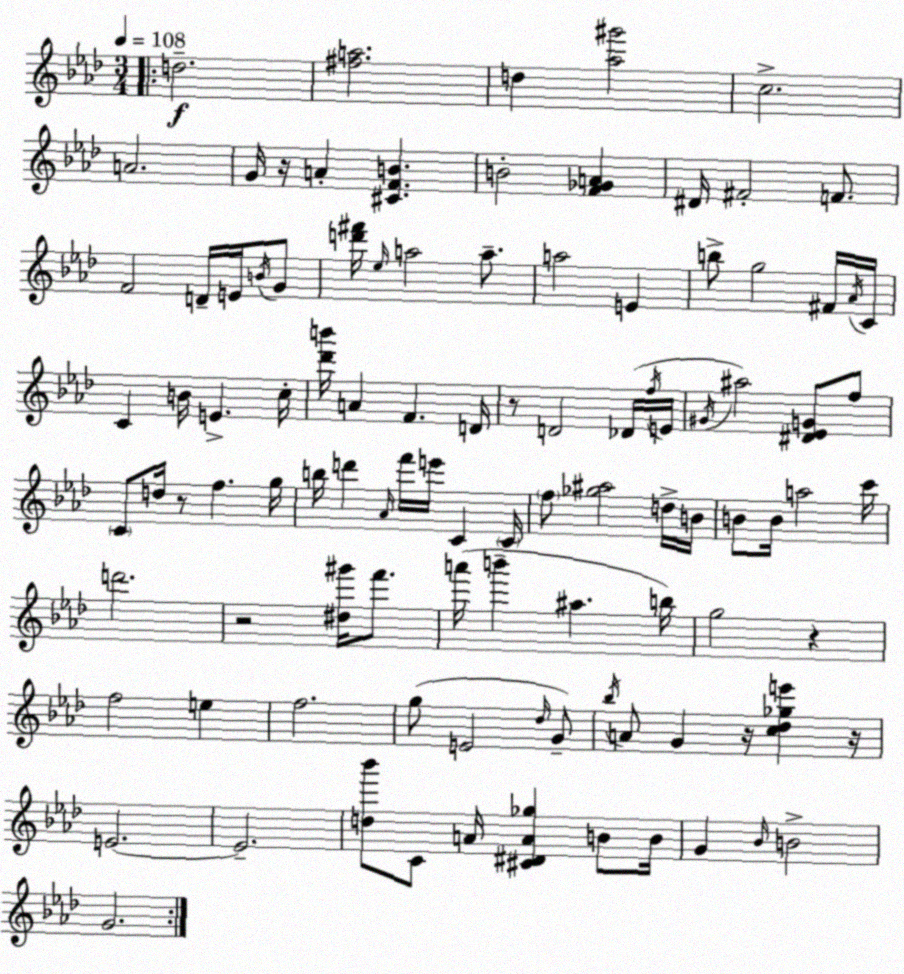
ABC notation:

X:1
T:
M:3/4
L:1/8
Q:1/4=108
K:Ab
|: !f!!tenuto!=d6 | [^f=a]6 | =d2 [a^g']4 | !accent!c6 |
=A6 | G/2 z/2 .=A2 [^CF=B]3 | .=B4 [F_G=A]2 | ^D/2 .^F4 =F3/2 |
F4 !tenuto!=D/2 =E/2 {/=B/2} G | [=d'^f']/2 {e/2} =a4 !tenuto!=a3/2 | =a4 =E2 | !accent!=b g4 ^F/2 {/A/2} C/2 |
C2 =B/2 !accent!=E3 .c/2 | [d'=b']/2 =A2 F3 =D/2 | z =D4 (_D/2 {/f/2} =E/2 | {/^G/2} ^a4) [^DE=G] f |
C =d/2 z f3 g/2 | =b/2 =d'2 {A/2} f'/2 =e'/2 C2 C/2 | f [_g^a]4 !accent!=d/2 =B/2 | =B =B/2 =a4 c'/2 |
=d'6 | z4 [^d^g']/2 f'3/2 | (=a'/2 !tenuto!=b'2 ^a3 =b/2) | g4 z2 |
f4 =e2 | f6 | (g =E4 {d/2} !tenuto!G) | {/b/2} =A G2 z/2 [cd_g=e']2 z/2 |
=E6- | !tenuto!=E6 | [=db'] C =A/2 [^C^D=A_g]2 =B =B/2 | G2 {B/2} !accent!=B4 |
G6 :|